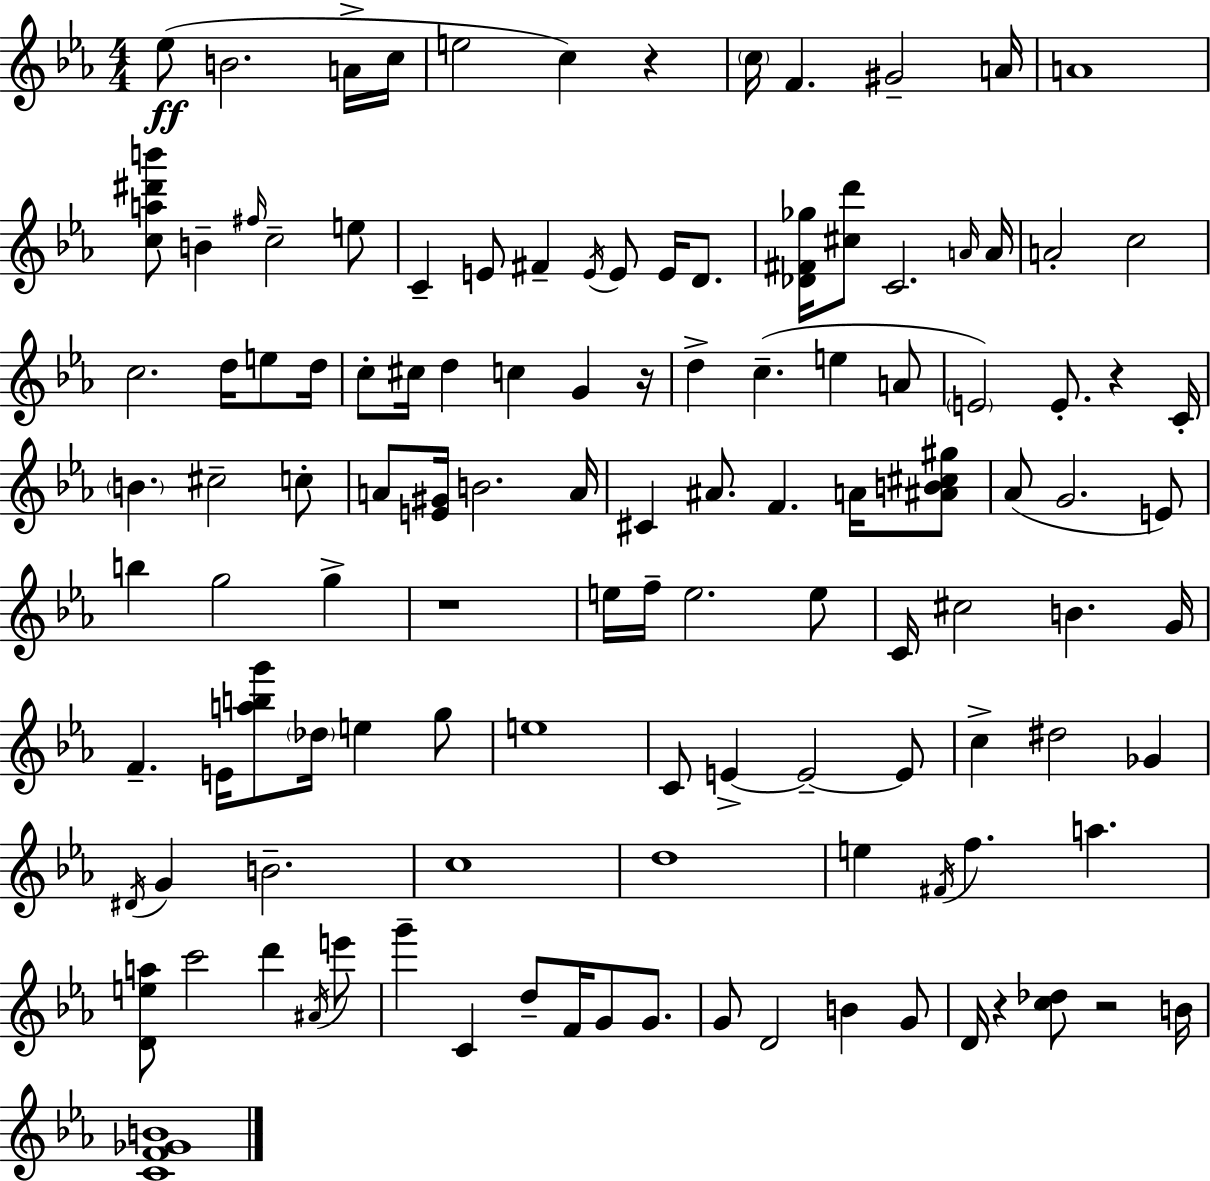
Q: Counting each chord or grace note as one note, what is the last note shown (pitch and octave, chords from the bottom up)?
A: [C4,F4,Gb4,B4]